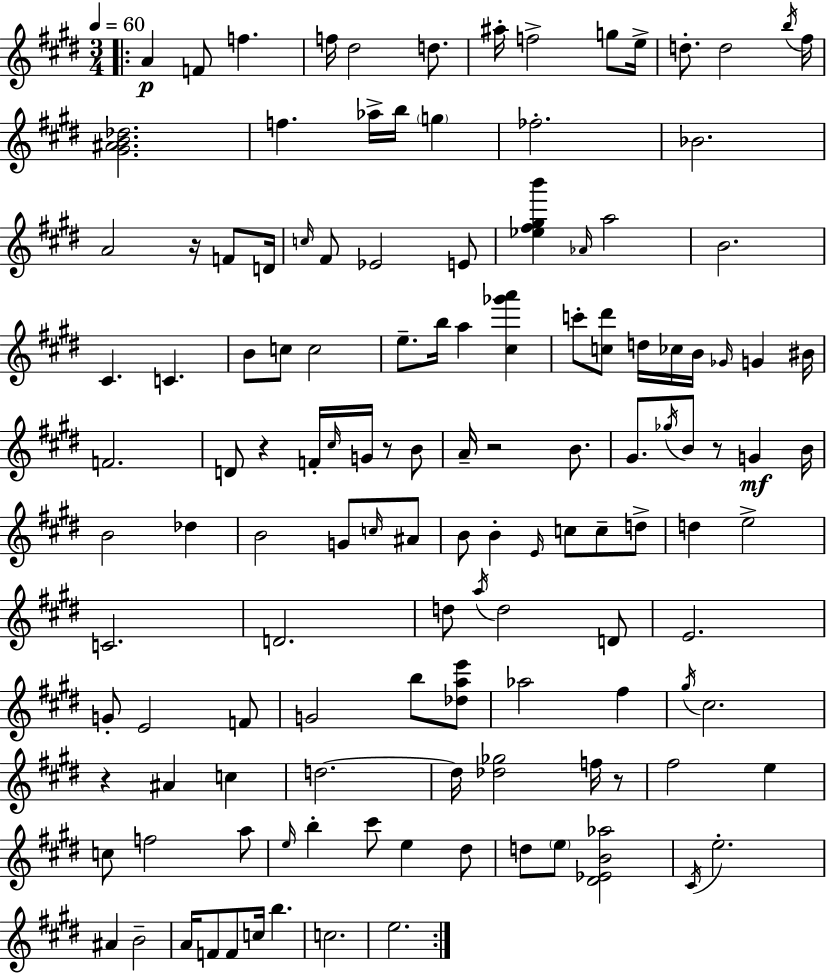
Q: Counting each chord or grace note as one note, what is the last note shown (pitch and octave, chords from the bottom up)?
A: E5